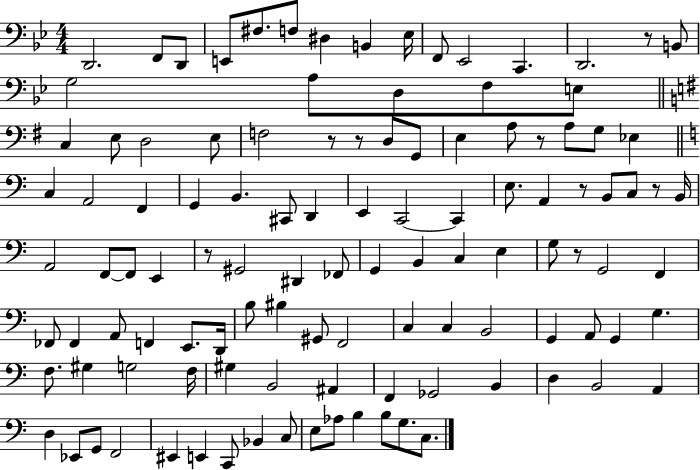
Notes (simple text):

D2/h. F2/e D2/e E2/e F#3/e. F3/e D#3/q B2/q Eb3/s F2/e Eb2/h C2/q. D2/h. R/e B2/e G3/h A3/e D3/e F3/e E3/e C3/q E3/e D3/h E3/e F3/h R/e R/e D3/e G2/e E3/q A3/e R/e A3/e G3/e Eb3/q C3/q A2/h F2/q G2/q B2/q. C#2/e D2/q E2/q C2/h C2/q E3/e. A2/q R/e B2/e C3/e R/e B2/s A2/h F2/e F2/e E2/q R/e G#2/h D#2/q Fb2/e G2/q B2/q C3/q E3/q G3/e R/e G2/h F2/q Fb2/e Fb2/q A2/e F2/q E2/e. D2/s B3/e B#3/q G#2/e F2/h C3/q C3/q B2/h G2/q A2/e G2/q G3/q. F3/e. G#3/q G3/h F3/s G#3/q B2/h A#2/q F2/q Gb2/h B2/q D3/q B2/h A2/q D3/q Eb2/e G2/e F2/h E#2/q E2/q C2/e Bb2/q C3/e E3/e Ab3/e B3/q B3/e G3/e. C3/e.